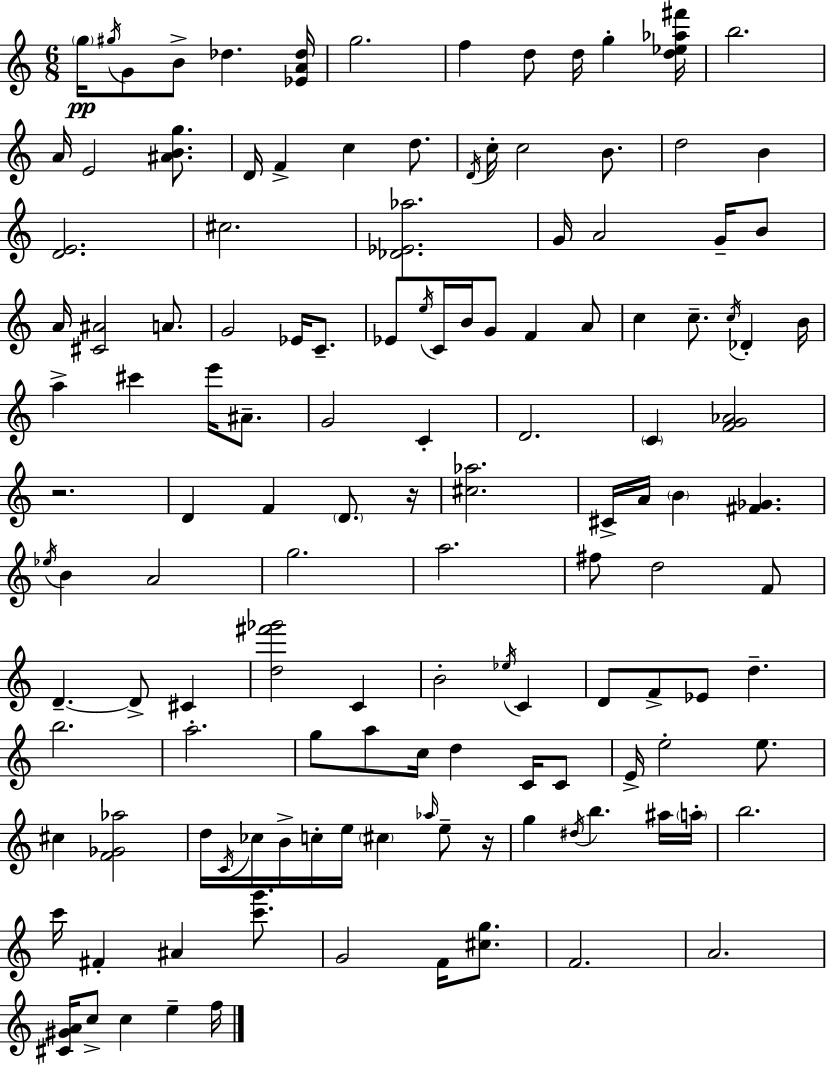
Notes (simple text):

G5/s {G#5/s} G4/e B4/e Db5/q. [Eb4,A4,Db5]/s G5/h. F5/q D5/e D5/s G5/q [D5,Eb5,Ab5,F#6]/s B5/h. A4/s E4/h [A#4,B4,G5]/e. D4/s F4/q C5/q D5/e. {D4/s} C5/s C5/h B4/e. D5/h B4/q [D4,E4]/h. C#5/h. [Db4,Eb4,Ab5]/h. G4/s A4/h G4/s B4/e A4/s [C#4,A#4]/h A4/e. G4/h Eb4/s C4/e. Eb4/e {E5/s} C4/s B4/s G4/e F4/q A4/e C5/q C5/e. {C5/s} Db4/q B4/s A5/q C#6/q E6/s A#4/e. G4/h C4/q D4/h. C4/q [F4,G4,Ab4]/h R/h. D4/q F4/q D4/e. R/s [C#5,Ab5]/h. C#4/s A4/s B4/q [F#4,Gb4]/q. {Eb5/s} B4/q A4/h G5/h. A5/h. F#5/e D5/h F4/e D4/q. D4/e C#4/q [D5,F#6,Gb6]/h C4/q B4/h {Eb5/s} C4/q D4/e F4/e Eb4/e D5/q. B5/h. A5/h. G5/e A5/e C5/s D5/q C4/s C4/e E4/s E5/h E5/e. C#5/q [F4,Gb4,Ab5]/h D5/s {C4/s} Cb5/s B4/s C5/s E5/s C#5/q {Ab5/s} E5/e R/s G5/q {D#5/s} B5/q. A#5/s A5/s B5/h. C6/s F#4/q A#4/q [C6,G6]/e. G4/h F4/s [C#5,G5]/e. F4/h. A4/h. [C#4,G#4,A4]/s C5/e C5/q E5/q F5/s